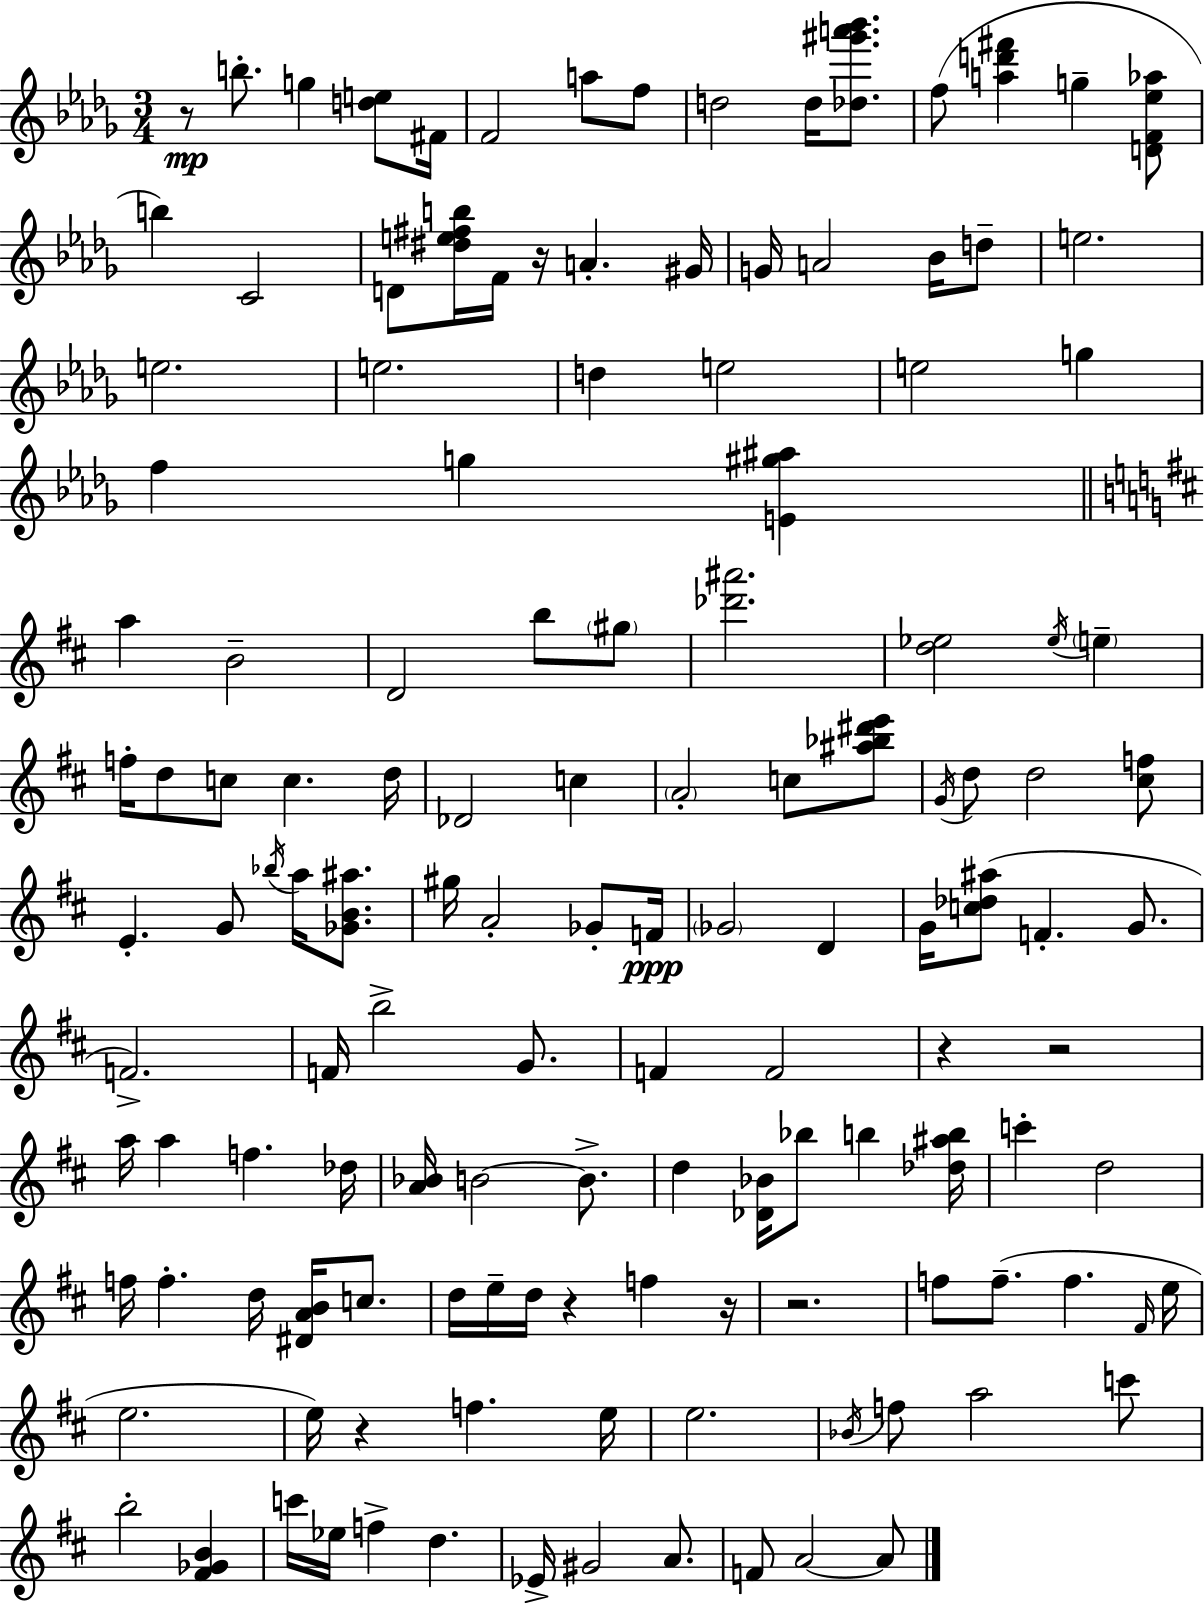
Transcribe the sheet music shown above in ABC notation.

X:1
T:
M:3/4
L:1/8
K:Bbm
!mp!z .=b3/2 =g2 [=d=e] ^F/2 | F4 =a f | =d4 =d/2 [_d^g'=a'b']3/2 | (f [=a=d'^f']2 !tenuto!=g2 [=D=Fe_a] |
=b2) C4 | =D [^d=e^f=b]/2 =F/2 z/2 .=A3 ^G/2 | =G/2 =A4 B/2 !tenuto!=d | =e6 |
=e6 | =e6 | =d2 =e4 | =e4 =g2 |
f2 =g2 [=E^g^a]2 ||
K:D
a2 !tenuto!B4 | D4 b ^g | [_d'^a']6 | [d_e]4 {/_e/2} !tenuto!=e2 |
.=f/2 d =c =c3 d/2 | _D4 =c2 | .A4 =c [^a_b^d'e'] | {/G/2} d d4 [c=f] |
.E3 G {/_b/2} a/2 [_G=B^a]3/2 | ^g/2 .A4 ._G !ppp!=F/2 | _G4 D2 | G/2 ([=c_d^a] .=F3 G3/2 |
!accent!=F6) | =F/2 !accent!b4 G3/2 | =F2 =F4 | z2 z4 |
a/2 a2 =f3 _d/2 | [A_B]/2 =B4- !accent!=B3/2 | d2 [_D_B]/2 _b =b2 [_d^a=b]/2 | .=c'2 d4 |
=f/2 .=f3 d/2 [^DAB]/2 =c3/2 | d/2 !tenuto!e/2 d/2 z2 =f2 z/2 | z6 | =f (!tenuto!=f3/2 =f3 {^F/2} e/2 |
e6 | e/2) z2 =f3 e/2 | e6 | {/_B/2} =f a4 =c' |
.b4 [F_GB]2 | =c'/2 _e/2 !accent!=f2 d3 | !accent!_E/2 ^G4 A3/2 | =F A4- A |]